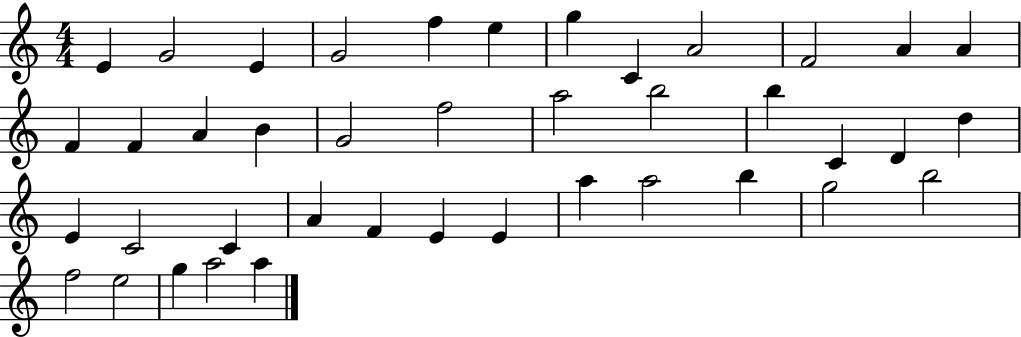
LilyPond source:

{
  \clef treble
  \numericTimeSignature
  \time 4/4
  \key c \major
  e'4 g'2 e'4 | g'2 f''4 e''4 | g''4 c'4 a'2 | f'2 a'4 a'4 | \break f'4 f'4 a'4 b'4 | g'2 f''2 | a''2 b''2 | b''4 c'4 d'4 d''4 | \break e'4 c'2 c'4 | a'4 f'4 e'4 e'4 | a''4 a''2 b''4 | g''2 b''2 | \break f''2 e''2 | g''4 a''2 a''4 | \bar "|."
}